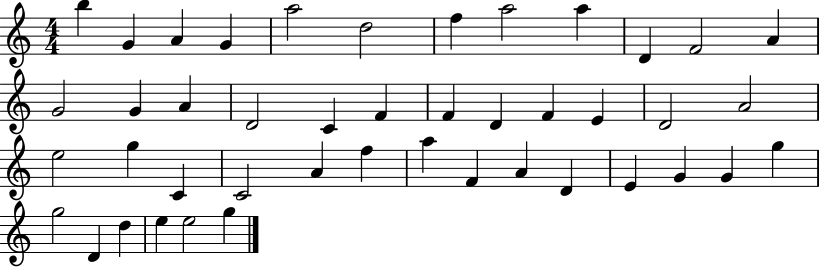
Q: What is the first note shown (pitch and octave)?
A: B5